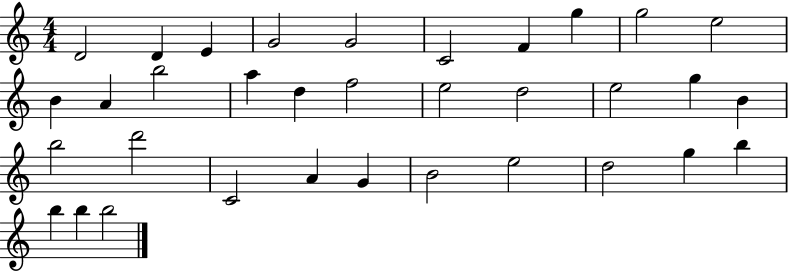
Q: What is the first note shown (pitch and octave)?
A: D4